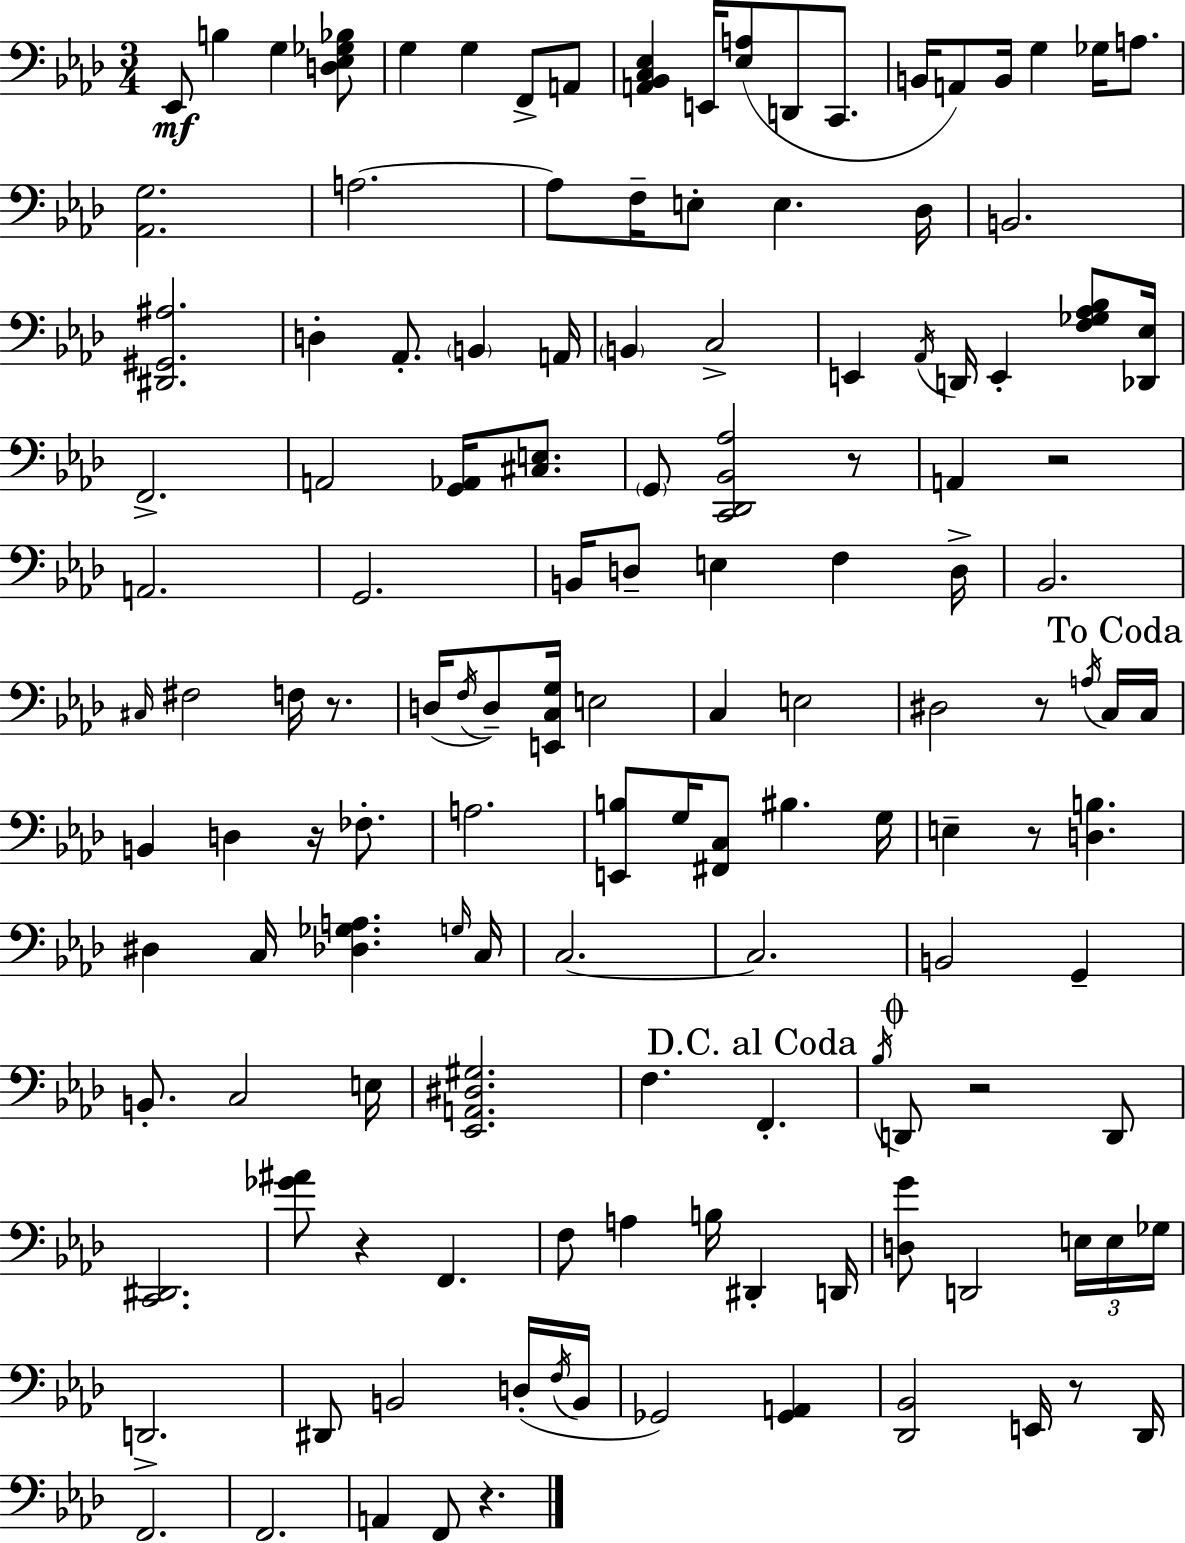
Eb2/e B3/q G3/q [D3,Eb3,Gb3,Bb3]/e G3/q G3/q F2/e A2/e [A2,Bb2,C3,Eb3]/q E2/s [Eb3,A3]/e D2/e C2/e. B2/s A2/e B2/s G3/q Gb3/s A3/e. [Ab2,G3]/h. A3/h. A3/e F3/s E3/e E3/q. Db3/s B2/h. [D#2,G#2,A#3]/h. D3/q Ab2/e. B2/q A2/s B2/q C3/h E2/q {Ab2/s} D2/s E2/q [F3,Gb3,Ab3,Bb3]/e [Db2,Eb3]/s F2/h. A2/h [G2,Ab2]/s [C#3,E3]/e. G2/e [C2,Db2,Bb2,Ab3]/h R/e A2/q R/h A2/h. G2/h. B2/s D3/e E3/q F3/q D3/s Bb2/h. {C#3/s} F#3/h F3/s R/e. D3/s {F3/s} D3/e [E2,C3,G3]/s E3/h C3/q E3/h D#3/h R/e {A3/s} C3/s C3/s B2/q D3/q R/s Fb3/e. A3/h. [E2,B3]/e G3/s [F#2,C3]/e B#3/q. G3/s E3/q R/e [D3,B3]/q. D#3/q C3/s [Db3,Gb3,A3]/q. {G3/s} C3/s C3/h. C3/h. B2/h G2/q B2/e. C3/h E3/s [Eb2,A2,D#3,G#3]/h. F3/q. F2/q. {Bb3/s} D2/e R/h D2/e [C2,D#2]/h. [Gb4,A#4]/e R/q F2/q. F3/e A3/q B3/s D#2/q D2/s [D3,G4]/e D2/h 3(E3/s E3/s Gb3/s) D2/h. D#2/e B2/h D3/s {F3/s} B2/s Gb2/h [Gb2,A2]/q [Db2,Bb2]/h E2/s R/e Db2/s F2/h. F2/h. A2/q F2/e R/q.